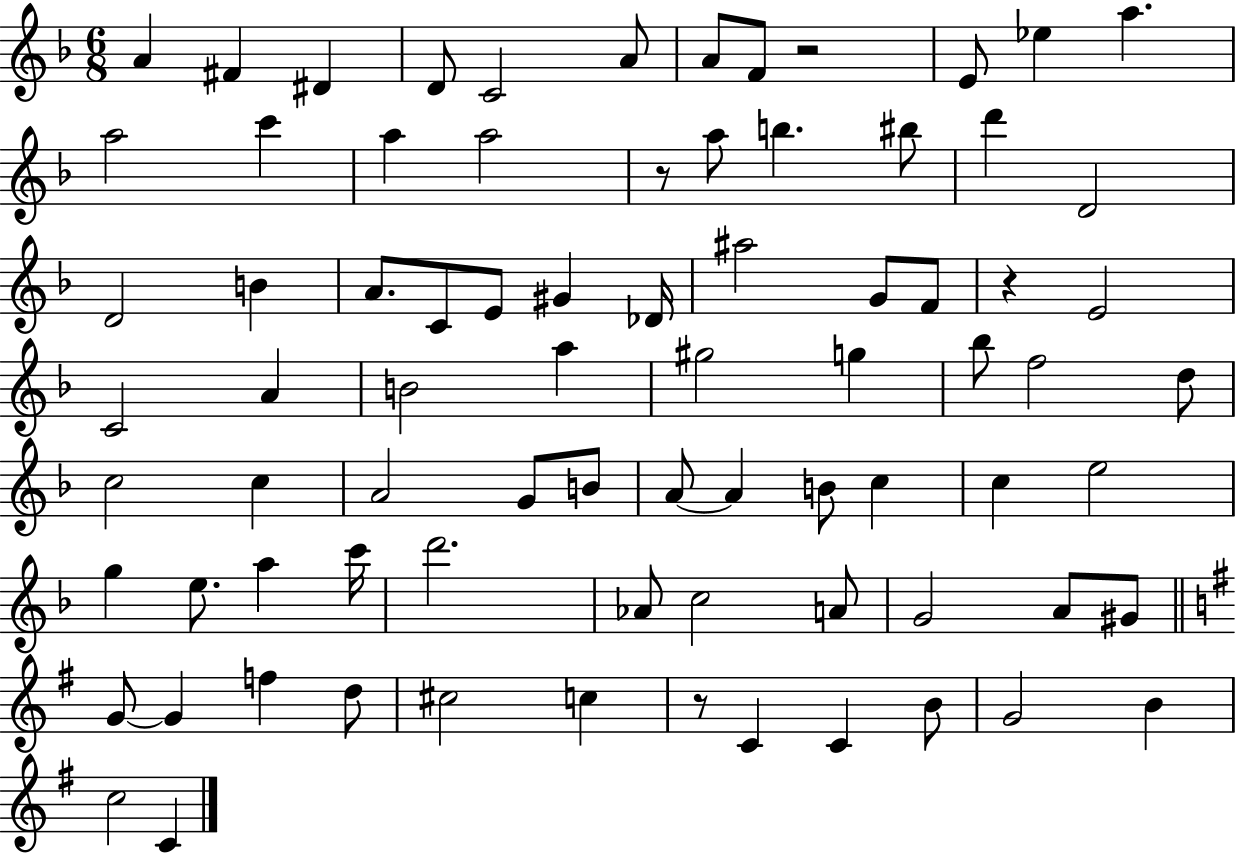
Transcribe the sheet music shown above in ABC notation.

X:1
T:
M:6/8
L:1/8
K:F
A2 ^F2 ^D2 | D C4 A | A F z4 | E _e2 a3 |
a4 c'2 | a2 a4 | z a =b3 ^b | d'2 D4 |
D4 =B2 | A3/2 C E ^G2 _D/2 | ^a4 G F | z2 E4 |
C4 A2 | =B4 a2 | ^g4 =g2 | b f4 d |
c4 c2 | A4 G =B | A- A2 =B c2 | c2 e4 |
g2 e3/2 a2 c'/2 | d'6 | _A c4 =A | G4 A ^G ||
K:Em
G- G2 =f2 d | ^c4 =c2 | z C2 C2 B | G4 B2 |
c4 C2 |]